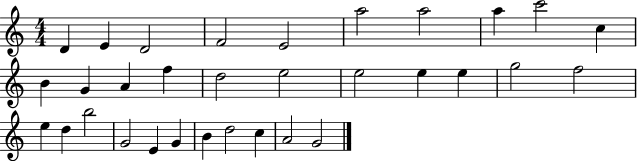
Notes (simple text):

D4/q E4/q D4/h F4/h E4/h A5/h A5/h A5/q C6/h C5/q B4/q G4/q A4/q F5/q D5/h E5/h E5/h E5/q E5/q G5/h F5/h E5/q D5/q B5/h G4/h E4/q G4/q B4/q D5/h C5/q A4/h G4/h